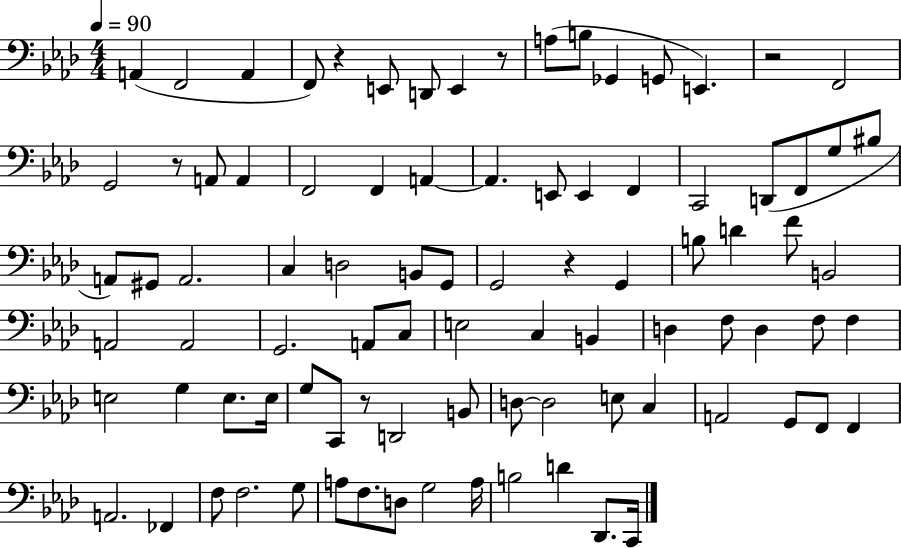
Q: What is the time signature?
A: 4/4